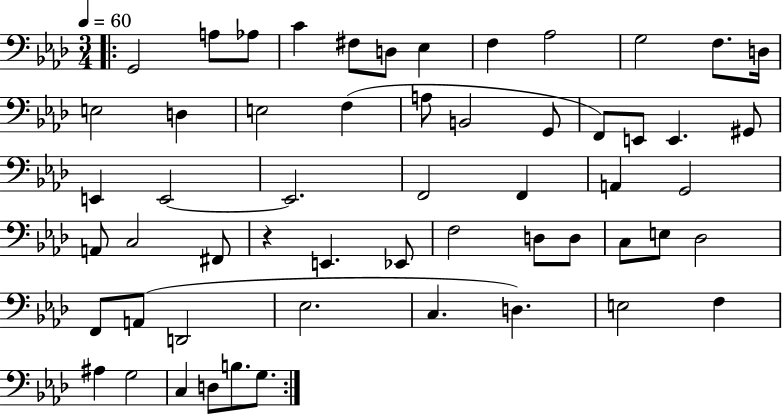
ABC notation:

X:1
T:
M:3/4
L:1/8
Q:1/4=60
K:Ab clef=bass
|: G,,4 =A, _A, | C2 ^F, =D, E,2 | F,2 A,4 | G,4 F,3/2 =D,/2 |
=E,4 =D,2 | =E,4 (F,2 | =A, =B,,4 G,, | F,,) =E,, =E,,3 ^G,, |
=E,,2 =E,,4- | =E,,6 | F,,4 F,,2 | =A,,2 G,,4 |
=A,, C,4 ^F,, | z2 =E,,3 _E,, | F,4 =D, =D, | C, =E, D,4 |
F,, (=A,, =D,,4 | E,6 | C,3 =D,3) | =E,4 F,2 |
^A,2 G,4 | C,2 =D, =B,3/2 G,3/2 :|